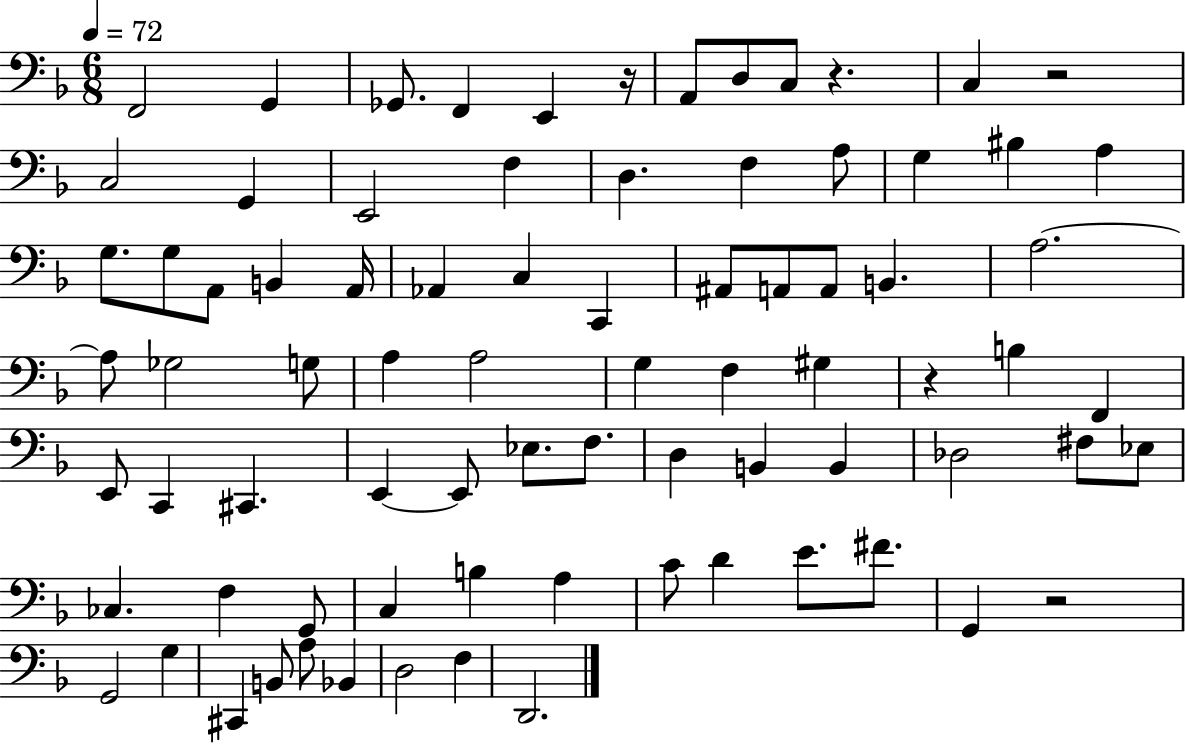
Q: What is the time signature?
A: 6/8